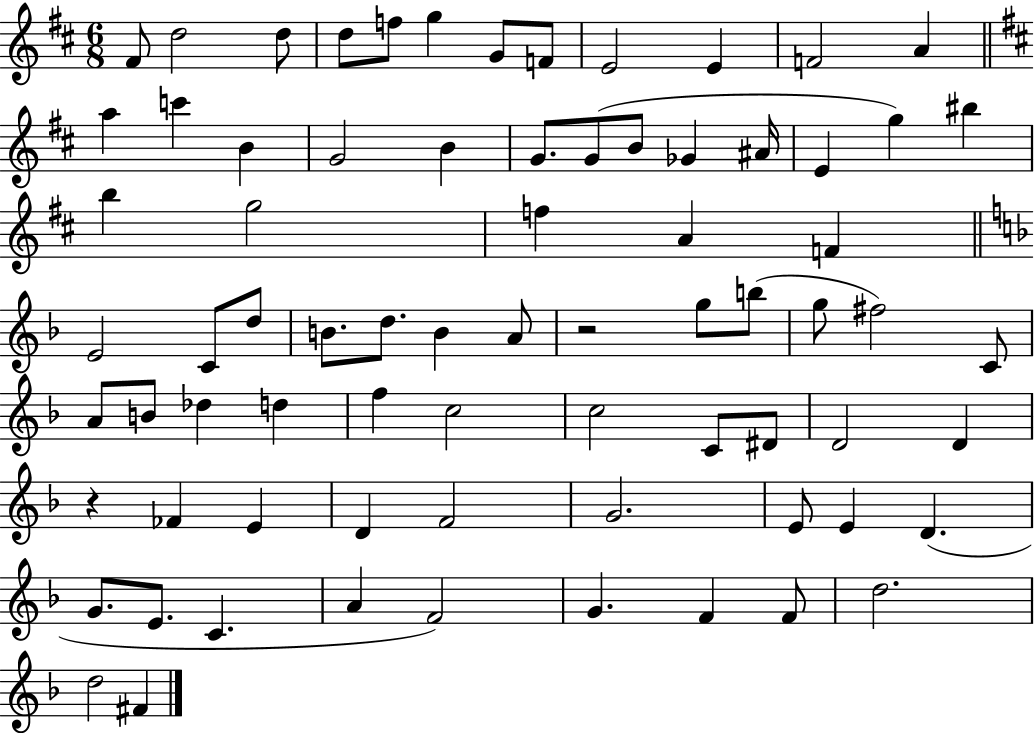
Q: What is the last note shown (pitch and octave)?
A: F#4